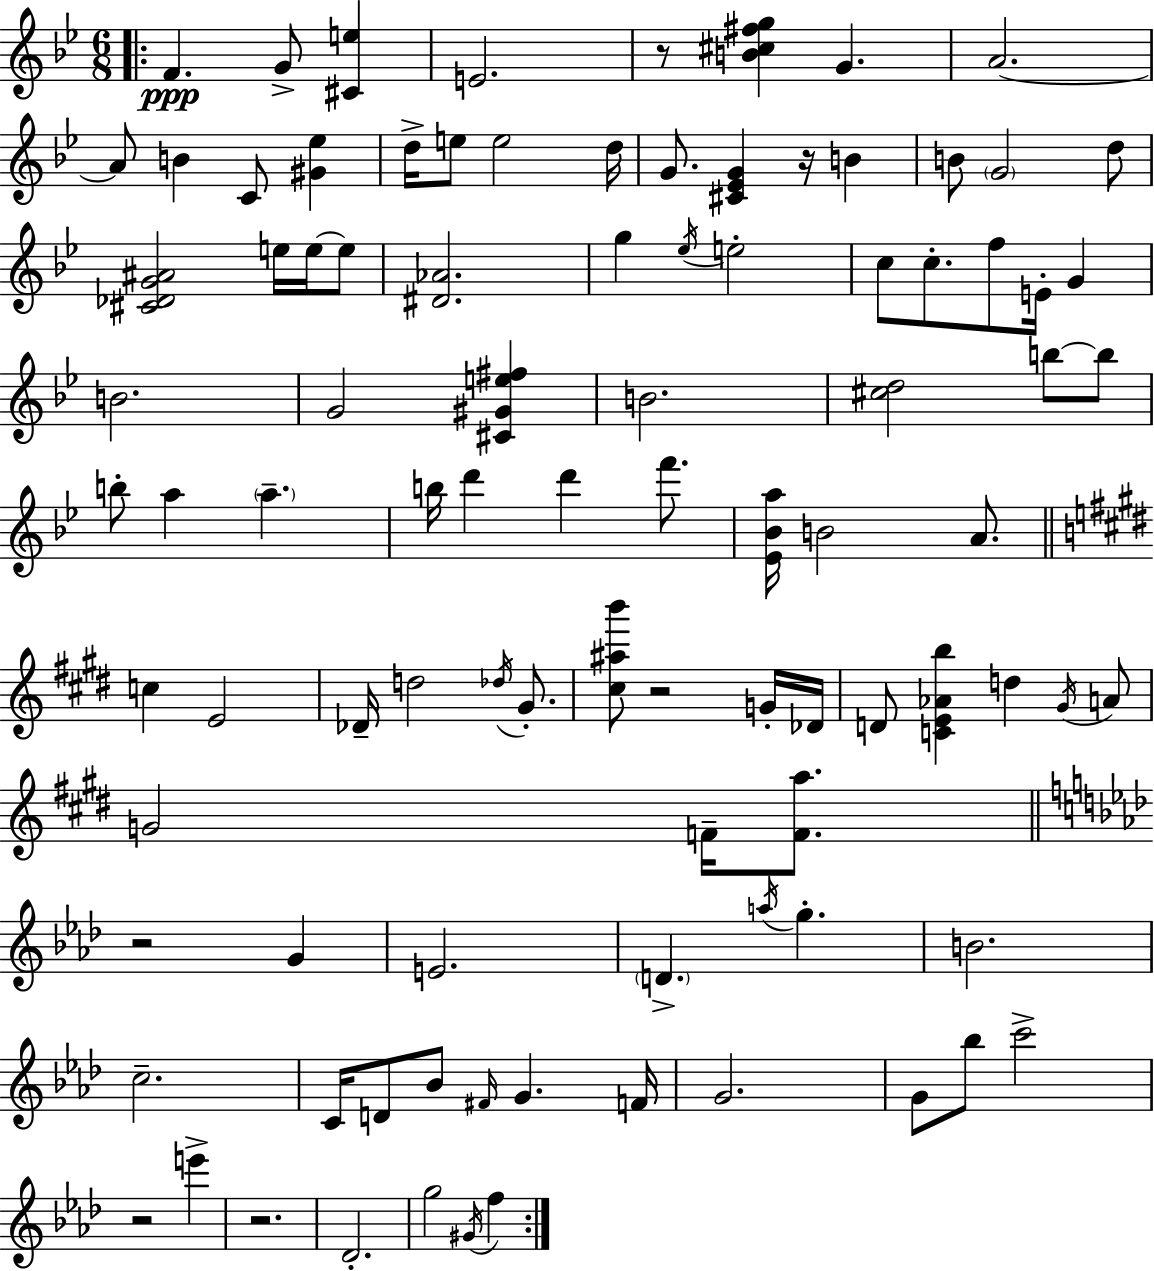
{
  \clef treble
  \numericTimeSignature
  \time 6/8
  \key bes \major
  \repeat volta 2 { \bar ".|:" f'4.\ppp g'8-> <cis' e''>4 | e'2. | r8 <b' cis'' fis'' g''>4 g'4. | a'2.~ | \break a'8 b'4 c'8 <gis' ees''>4 | d''16-> e''8 e''2 d''16 | g'8. <cis' ees' g'>4 r16 b'4 | b'8 \parenthesize g'2 d''8 | \break <cis' des' g' ais'>2 e''16 e''16~ e''8 | <dis' aes'>2. | g''4 \acciaccatura { ees''16 } e''2-. | c''8 c''8.-. f''8 e'16-. g'4 | \break b'2. | g'2 <cis' gis' e'' fis''>4 | b'2. | <cis'' d''>2 b''8~ b''8 | \break b''8-. a''4 \parenthesize a''4.-- | b''16 d'''4 d'''4 f'''8. | <ees' bes' a''>16 b'2 a'8. | \bar "||" \break \key e \major c''4 e'2 | des'16-- d''2 \acciaccatura { des''16 } gis'8.-. | <cis'' ais'' b'''>8 r2 g'16-. des'16 | d'8 <c' e' aes' b''>4 d''4 \acciaccatura { gis'16 } a'8 | \break g'2 f'16-- <f' a''>8. | \bar "||" \break \key f \minor r2 g'4 | e'2. | \parenthesize d'4.-> \acciaccatura { a''16 } g''4.-. | b'2. | \break c''2.-- | c'16 d'8 bes'8 \grace { fis'16 } g'4. f'16 | g'2. | g'8 bes''8 c'''2-> | \break r2 e'''4-> | r2. | des'2.-. | g''2 \acciaccatura { gis'16 } f''4 | \break }
}